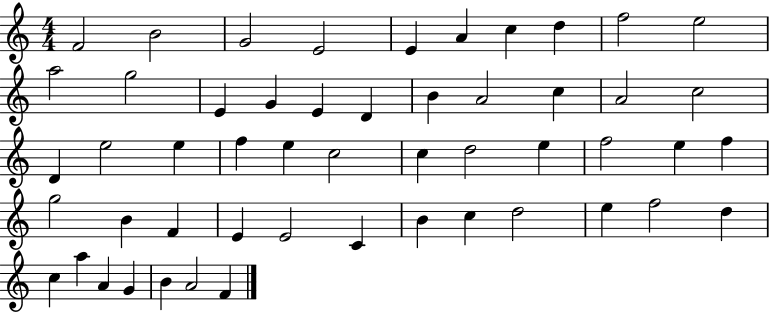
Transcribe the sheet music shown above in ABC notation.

X:1
T:
M:4/4
L:1/8
K:C
F4 B4 | G4 E4 | E2 A2 c2 d2 | f4 e4 |
a4 g4 | E2 G2 E2 D2 | B2 A4 c2 | A4 c4 |
D2 e4 e2 | f2 e2 c4 | c2 d4 e2 | f4 e2 f2 |
g4 B2 F2 | E2 E4 C2 | B2 c2 d4 | e2 f4 d2 |
c2 a2 A2 G2 | B2 A4 F2 |]